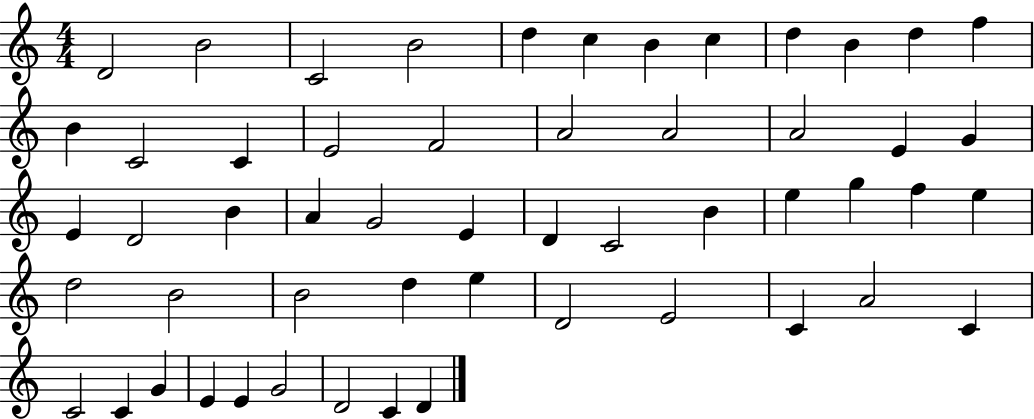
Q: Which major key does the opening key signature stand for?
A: C major